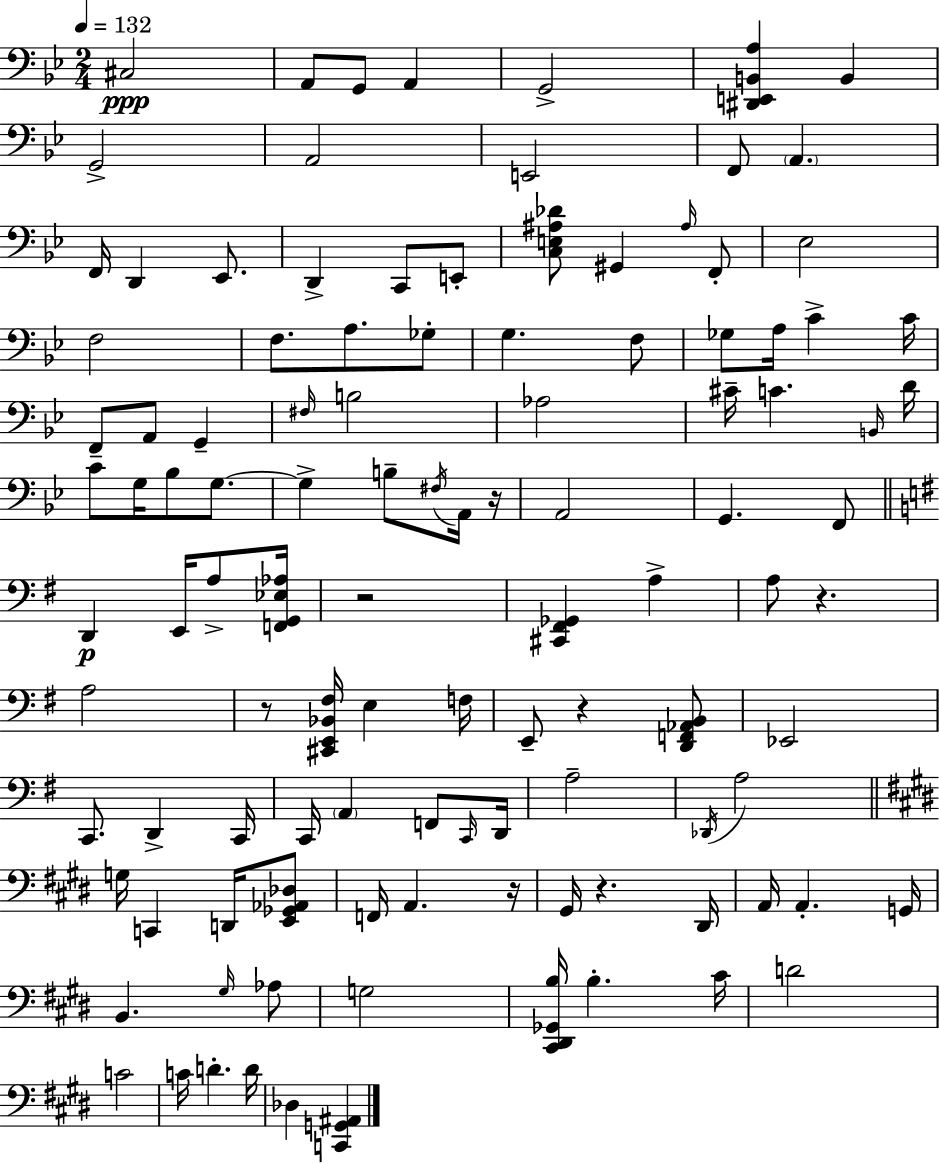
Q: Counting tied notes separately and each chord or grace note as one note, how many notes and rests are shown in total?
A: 111